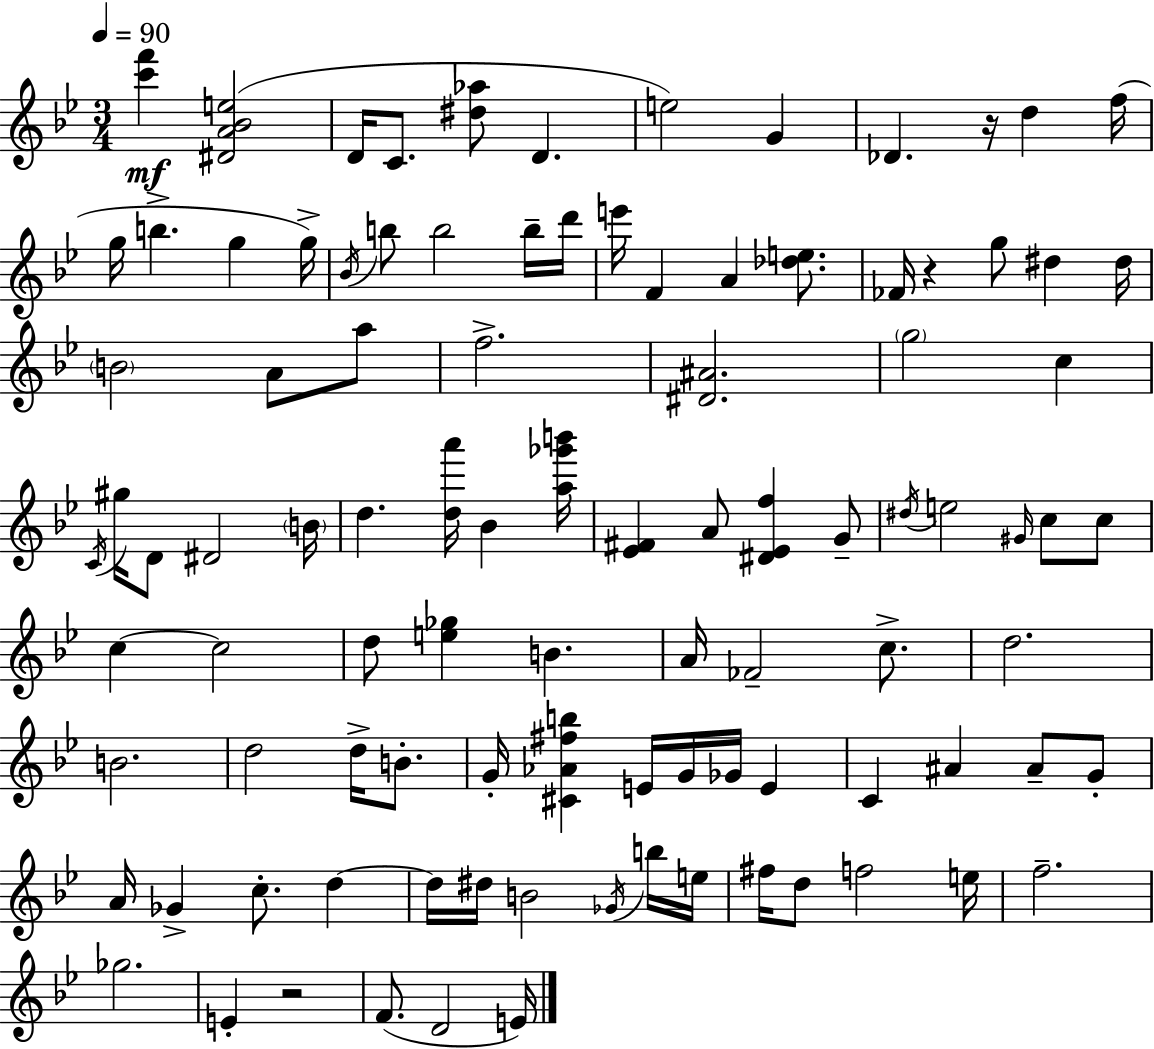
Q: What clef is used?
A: treble